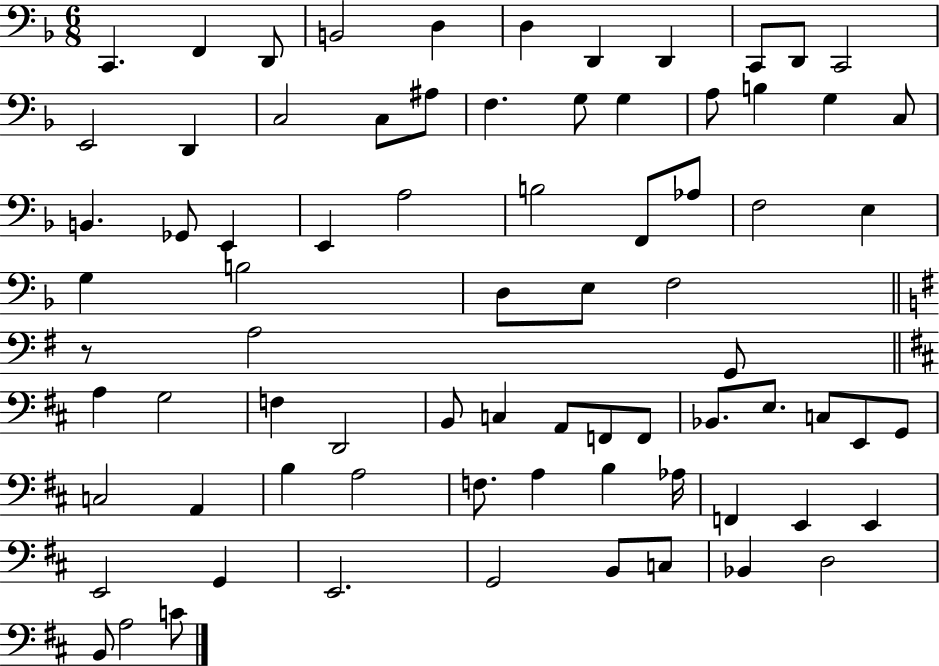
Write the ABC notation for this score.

X:1
T:
M:6/8
L:1/8
K:F clef=bass
C,,3 F,,2 D,, | =B,,4 D,2 | D,2 D,,2 D,,2 | C,, D,, C,,4 |
E,,4 D,,2 | C,4 C, ^A, | F,3 G, G,2 | A, =B,2 G,2 C, |
=B,,3 _G,, E,,2 | E,,2 A,4 | =B,4 F,, _A, | F,4 E,2 |
G,2 =B,4 | D, E, F,4 ||
K:G clef=bass
z A,4 G,, ||
K:D clef=bass
A,2 G,4 | =F,2 D,,4 | B,, =C,2 A,, =F,, =F,, | _B,,3/2 E,3/2 =C, E,, G,, |
=C,4 A,,2 | B,2 A,4 | =F,3/2 A,2 B,2 _A,/2 | =F,,2 E,,2 E,,2 |
E,,4 G,,2 | E,,6 | G,,4 B,, =C, | _B,,2 D,4 |
B,, A,4 =C |]